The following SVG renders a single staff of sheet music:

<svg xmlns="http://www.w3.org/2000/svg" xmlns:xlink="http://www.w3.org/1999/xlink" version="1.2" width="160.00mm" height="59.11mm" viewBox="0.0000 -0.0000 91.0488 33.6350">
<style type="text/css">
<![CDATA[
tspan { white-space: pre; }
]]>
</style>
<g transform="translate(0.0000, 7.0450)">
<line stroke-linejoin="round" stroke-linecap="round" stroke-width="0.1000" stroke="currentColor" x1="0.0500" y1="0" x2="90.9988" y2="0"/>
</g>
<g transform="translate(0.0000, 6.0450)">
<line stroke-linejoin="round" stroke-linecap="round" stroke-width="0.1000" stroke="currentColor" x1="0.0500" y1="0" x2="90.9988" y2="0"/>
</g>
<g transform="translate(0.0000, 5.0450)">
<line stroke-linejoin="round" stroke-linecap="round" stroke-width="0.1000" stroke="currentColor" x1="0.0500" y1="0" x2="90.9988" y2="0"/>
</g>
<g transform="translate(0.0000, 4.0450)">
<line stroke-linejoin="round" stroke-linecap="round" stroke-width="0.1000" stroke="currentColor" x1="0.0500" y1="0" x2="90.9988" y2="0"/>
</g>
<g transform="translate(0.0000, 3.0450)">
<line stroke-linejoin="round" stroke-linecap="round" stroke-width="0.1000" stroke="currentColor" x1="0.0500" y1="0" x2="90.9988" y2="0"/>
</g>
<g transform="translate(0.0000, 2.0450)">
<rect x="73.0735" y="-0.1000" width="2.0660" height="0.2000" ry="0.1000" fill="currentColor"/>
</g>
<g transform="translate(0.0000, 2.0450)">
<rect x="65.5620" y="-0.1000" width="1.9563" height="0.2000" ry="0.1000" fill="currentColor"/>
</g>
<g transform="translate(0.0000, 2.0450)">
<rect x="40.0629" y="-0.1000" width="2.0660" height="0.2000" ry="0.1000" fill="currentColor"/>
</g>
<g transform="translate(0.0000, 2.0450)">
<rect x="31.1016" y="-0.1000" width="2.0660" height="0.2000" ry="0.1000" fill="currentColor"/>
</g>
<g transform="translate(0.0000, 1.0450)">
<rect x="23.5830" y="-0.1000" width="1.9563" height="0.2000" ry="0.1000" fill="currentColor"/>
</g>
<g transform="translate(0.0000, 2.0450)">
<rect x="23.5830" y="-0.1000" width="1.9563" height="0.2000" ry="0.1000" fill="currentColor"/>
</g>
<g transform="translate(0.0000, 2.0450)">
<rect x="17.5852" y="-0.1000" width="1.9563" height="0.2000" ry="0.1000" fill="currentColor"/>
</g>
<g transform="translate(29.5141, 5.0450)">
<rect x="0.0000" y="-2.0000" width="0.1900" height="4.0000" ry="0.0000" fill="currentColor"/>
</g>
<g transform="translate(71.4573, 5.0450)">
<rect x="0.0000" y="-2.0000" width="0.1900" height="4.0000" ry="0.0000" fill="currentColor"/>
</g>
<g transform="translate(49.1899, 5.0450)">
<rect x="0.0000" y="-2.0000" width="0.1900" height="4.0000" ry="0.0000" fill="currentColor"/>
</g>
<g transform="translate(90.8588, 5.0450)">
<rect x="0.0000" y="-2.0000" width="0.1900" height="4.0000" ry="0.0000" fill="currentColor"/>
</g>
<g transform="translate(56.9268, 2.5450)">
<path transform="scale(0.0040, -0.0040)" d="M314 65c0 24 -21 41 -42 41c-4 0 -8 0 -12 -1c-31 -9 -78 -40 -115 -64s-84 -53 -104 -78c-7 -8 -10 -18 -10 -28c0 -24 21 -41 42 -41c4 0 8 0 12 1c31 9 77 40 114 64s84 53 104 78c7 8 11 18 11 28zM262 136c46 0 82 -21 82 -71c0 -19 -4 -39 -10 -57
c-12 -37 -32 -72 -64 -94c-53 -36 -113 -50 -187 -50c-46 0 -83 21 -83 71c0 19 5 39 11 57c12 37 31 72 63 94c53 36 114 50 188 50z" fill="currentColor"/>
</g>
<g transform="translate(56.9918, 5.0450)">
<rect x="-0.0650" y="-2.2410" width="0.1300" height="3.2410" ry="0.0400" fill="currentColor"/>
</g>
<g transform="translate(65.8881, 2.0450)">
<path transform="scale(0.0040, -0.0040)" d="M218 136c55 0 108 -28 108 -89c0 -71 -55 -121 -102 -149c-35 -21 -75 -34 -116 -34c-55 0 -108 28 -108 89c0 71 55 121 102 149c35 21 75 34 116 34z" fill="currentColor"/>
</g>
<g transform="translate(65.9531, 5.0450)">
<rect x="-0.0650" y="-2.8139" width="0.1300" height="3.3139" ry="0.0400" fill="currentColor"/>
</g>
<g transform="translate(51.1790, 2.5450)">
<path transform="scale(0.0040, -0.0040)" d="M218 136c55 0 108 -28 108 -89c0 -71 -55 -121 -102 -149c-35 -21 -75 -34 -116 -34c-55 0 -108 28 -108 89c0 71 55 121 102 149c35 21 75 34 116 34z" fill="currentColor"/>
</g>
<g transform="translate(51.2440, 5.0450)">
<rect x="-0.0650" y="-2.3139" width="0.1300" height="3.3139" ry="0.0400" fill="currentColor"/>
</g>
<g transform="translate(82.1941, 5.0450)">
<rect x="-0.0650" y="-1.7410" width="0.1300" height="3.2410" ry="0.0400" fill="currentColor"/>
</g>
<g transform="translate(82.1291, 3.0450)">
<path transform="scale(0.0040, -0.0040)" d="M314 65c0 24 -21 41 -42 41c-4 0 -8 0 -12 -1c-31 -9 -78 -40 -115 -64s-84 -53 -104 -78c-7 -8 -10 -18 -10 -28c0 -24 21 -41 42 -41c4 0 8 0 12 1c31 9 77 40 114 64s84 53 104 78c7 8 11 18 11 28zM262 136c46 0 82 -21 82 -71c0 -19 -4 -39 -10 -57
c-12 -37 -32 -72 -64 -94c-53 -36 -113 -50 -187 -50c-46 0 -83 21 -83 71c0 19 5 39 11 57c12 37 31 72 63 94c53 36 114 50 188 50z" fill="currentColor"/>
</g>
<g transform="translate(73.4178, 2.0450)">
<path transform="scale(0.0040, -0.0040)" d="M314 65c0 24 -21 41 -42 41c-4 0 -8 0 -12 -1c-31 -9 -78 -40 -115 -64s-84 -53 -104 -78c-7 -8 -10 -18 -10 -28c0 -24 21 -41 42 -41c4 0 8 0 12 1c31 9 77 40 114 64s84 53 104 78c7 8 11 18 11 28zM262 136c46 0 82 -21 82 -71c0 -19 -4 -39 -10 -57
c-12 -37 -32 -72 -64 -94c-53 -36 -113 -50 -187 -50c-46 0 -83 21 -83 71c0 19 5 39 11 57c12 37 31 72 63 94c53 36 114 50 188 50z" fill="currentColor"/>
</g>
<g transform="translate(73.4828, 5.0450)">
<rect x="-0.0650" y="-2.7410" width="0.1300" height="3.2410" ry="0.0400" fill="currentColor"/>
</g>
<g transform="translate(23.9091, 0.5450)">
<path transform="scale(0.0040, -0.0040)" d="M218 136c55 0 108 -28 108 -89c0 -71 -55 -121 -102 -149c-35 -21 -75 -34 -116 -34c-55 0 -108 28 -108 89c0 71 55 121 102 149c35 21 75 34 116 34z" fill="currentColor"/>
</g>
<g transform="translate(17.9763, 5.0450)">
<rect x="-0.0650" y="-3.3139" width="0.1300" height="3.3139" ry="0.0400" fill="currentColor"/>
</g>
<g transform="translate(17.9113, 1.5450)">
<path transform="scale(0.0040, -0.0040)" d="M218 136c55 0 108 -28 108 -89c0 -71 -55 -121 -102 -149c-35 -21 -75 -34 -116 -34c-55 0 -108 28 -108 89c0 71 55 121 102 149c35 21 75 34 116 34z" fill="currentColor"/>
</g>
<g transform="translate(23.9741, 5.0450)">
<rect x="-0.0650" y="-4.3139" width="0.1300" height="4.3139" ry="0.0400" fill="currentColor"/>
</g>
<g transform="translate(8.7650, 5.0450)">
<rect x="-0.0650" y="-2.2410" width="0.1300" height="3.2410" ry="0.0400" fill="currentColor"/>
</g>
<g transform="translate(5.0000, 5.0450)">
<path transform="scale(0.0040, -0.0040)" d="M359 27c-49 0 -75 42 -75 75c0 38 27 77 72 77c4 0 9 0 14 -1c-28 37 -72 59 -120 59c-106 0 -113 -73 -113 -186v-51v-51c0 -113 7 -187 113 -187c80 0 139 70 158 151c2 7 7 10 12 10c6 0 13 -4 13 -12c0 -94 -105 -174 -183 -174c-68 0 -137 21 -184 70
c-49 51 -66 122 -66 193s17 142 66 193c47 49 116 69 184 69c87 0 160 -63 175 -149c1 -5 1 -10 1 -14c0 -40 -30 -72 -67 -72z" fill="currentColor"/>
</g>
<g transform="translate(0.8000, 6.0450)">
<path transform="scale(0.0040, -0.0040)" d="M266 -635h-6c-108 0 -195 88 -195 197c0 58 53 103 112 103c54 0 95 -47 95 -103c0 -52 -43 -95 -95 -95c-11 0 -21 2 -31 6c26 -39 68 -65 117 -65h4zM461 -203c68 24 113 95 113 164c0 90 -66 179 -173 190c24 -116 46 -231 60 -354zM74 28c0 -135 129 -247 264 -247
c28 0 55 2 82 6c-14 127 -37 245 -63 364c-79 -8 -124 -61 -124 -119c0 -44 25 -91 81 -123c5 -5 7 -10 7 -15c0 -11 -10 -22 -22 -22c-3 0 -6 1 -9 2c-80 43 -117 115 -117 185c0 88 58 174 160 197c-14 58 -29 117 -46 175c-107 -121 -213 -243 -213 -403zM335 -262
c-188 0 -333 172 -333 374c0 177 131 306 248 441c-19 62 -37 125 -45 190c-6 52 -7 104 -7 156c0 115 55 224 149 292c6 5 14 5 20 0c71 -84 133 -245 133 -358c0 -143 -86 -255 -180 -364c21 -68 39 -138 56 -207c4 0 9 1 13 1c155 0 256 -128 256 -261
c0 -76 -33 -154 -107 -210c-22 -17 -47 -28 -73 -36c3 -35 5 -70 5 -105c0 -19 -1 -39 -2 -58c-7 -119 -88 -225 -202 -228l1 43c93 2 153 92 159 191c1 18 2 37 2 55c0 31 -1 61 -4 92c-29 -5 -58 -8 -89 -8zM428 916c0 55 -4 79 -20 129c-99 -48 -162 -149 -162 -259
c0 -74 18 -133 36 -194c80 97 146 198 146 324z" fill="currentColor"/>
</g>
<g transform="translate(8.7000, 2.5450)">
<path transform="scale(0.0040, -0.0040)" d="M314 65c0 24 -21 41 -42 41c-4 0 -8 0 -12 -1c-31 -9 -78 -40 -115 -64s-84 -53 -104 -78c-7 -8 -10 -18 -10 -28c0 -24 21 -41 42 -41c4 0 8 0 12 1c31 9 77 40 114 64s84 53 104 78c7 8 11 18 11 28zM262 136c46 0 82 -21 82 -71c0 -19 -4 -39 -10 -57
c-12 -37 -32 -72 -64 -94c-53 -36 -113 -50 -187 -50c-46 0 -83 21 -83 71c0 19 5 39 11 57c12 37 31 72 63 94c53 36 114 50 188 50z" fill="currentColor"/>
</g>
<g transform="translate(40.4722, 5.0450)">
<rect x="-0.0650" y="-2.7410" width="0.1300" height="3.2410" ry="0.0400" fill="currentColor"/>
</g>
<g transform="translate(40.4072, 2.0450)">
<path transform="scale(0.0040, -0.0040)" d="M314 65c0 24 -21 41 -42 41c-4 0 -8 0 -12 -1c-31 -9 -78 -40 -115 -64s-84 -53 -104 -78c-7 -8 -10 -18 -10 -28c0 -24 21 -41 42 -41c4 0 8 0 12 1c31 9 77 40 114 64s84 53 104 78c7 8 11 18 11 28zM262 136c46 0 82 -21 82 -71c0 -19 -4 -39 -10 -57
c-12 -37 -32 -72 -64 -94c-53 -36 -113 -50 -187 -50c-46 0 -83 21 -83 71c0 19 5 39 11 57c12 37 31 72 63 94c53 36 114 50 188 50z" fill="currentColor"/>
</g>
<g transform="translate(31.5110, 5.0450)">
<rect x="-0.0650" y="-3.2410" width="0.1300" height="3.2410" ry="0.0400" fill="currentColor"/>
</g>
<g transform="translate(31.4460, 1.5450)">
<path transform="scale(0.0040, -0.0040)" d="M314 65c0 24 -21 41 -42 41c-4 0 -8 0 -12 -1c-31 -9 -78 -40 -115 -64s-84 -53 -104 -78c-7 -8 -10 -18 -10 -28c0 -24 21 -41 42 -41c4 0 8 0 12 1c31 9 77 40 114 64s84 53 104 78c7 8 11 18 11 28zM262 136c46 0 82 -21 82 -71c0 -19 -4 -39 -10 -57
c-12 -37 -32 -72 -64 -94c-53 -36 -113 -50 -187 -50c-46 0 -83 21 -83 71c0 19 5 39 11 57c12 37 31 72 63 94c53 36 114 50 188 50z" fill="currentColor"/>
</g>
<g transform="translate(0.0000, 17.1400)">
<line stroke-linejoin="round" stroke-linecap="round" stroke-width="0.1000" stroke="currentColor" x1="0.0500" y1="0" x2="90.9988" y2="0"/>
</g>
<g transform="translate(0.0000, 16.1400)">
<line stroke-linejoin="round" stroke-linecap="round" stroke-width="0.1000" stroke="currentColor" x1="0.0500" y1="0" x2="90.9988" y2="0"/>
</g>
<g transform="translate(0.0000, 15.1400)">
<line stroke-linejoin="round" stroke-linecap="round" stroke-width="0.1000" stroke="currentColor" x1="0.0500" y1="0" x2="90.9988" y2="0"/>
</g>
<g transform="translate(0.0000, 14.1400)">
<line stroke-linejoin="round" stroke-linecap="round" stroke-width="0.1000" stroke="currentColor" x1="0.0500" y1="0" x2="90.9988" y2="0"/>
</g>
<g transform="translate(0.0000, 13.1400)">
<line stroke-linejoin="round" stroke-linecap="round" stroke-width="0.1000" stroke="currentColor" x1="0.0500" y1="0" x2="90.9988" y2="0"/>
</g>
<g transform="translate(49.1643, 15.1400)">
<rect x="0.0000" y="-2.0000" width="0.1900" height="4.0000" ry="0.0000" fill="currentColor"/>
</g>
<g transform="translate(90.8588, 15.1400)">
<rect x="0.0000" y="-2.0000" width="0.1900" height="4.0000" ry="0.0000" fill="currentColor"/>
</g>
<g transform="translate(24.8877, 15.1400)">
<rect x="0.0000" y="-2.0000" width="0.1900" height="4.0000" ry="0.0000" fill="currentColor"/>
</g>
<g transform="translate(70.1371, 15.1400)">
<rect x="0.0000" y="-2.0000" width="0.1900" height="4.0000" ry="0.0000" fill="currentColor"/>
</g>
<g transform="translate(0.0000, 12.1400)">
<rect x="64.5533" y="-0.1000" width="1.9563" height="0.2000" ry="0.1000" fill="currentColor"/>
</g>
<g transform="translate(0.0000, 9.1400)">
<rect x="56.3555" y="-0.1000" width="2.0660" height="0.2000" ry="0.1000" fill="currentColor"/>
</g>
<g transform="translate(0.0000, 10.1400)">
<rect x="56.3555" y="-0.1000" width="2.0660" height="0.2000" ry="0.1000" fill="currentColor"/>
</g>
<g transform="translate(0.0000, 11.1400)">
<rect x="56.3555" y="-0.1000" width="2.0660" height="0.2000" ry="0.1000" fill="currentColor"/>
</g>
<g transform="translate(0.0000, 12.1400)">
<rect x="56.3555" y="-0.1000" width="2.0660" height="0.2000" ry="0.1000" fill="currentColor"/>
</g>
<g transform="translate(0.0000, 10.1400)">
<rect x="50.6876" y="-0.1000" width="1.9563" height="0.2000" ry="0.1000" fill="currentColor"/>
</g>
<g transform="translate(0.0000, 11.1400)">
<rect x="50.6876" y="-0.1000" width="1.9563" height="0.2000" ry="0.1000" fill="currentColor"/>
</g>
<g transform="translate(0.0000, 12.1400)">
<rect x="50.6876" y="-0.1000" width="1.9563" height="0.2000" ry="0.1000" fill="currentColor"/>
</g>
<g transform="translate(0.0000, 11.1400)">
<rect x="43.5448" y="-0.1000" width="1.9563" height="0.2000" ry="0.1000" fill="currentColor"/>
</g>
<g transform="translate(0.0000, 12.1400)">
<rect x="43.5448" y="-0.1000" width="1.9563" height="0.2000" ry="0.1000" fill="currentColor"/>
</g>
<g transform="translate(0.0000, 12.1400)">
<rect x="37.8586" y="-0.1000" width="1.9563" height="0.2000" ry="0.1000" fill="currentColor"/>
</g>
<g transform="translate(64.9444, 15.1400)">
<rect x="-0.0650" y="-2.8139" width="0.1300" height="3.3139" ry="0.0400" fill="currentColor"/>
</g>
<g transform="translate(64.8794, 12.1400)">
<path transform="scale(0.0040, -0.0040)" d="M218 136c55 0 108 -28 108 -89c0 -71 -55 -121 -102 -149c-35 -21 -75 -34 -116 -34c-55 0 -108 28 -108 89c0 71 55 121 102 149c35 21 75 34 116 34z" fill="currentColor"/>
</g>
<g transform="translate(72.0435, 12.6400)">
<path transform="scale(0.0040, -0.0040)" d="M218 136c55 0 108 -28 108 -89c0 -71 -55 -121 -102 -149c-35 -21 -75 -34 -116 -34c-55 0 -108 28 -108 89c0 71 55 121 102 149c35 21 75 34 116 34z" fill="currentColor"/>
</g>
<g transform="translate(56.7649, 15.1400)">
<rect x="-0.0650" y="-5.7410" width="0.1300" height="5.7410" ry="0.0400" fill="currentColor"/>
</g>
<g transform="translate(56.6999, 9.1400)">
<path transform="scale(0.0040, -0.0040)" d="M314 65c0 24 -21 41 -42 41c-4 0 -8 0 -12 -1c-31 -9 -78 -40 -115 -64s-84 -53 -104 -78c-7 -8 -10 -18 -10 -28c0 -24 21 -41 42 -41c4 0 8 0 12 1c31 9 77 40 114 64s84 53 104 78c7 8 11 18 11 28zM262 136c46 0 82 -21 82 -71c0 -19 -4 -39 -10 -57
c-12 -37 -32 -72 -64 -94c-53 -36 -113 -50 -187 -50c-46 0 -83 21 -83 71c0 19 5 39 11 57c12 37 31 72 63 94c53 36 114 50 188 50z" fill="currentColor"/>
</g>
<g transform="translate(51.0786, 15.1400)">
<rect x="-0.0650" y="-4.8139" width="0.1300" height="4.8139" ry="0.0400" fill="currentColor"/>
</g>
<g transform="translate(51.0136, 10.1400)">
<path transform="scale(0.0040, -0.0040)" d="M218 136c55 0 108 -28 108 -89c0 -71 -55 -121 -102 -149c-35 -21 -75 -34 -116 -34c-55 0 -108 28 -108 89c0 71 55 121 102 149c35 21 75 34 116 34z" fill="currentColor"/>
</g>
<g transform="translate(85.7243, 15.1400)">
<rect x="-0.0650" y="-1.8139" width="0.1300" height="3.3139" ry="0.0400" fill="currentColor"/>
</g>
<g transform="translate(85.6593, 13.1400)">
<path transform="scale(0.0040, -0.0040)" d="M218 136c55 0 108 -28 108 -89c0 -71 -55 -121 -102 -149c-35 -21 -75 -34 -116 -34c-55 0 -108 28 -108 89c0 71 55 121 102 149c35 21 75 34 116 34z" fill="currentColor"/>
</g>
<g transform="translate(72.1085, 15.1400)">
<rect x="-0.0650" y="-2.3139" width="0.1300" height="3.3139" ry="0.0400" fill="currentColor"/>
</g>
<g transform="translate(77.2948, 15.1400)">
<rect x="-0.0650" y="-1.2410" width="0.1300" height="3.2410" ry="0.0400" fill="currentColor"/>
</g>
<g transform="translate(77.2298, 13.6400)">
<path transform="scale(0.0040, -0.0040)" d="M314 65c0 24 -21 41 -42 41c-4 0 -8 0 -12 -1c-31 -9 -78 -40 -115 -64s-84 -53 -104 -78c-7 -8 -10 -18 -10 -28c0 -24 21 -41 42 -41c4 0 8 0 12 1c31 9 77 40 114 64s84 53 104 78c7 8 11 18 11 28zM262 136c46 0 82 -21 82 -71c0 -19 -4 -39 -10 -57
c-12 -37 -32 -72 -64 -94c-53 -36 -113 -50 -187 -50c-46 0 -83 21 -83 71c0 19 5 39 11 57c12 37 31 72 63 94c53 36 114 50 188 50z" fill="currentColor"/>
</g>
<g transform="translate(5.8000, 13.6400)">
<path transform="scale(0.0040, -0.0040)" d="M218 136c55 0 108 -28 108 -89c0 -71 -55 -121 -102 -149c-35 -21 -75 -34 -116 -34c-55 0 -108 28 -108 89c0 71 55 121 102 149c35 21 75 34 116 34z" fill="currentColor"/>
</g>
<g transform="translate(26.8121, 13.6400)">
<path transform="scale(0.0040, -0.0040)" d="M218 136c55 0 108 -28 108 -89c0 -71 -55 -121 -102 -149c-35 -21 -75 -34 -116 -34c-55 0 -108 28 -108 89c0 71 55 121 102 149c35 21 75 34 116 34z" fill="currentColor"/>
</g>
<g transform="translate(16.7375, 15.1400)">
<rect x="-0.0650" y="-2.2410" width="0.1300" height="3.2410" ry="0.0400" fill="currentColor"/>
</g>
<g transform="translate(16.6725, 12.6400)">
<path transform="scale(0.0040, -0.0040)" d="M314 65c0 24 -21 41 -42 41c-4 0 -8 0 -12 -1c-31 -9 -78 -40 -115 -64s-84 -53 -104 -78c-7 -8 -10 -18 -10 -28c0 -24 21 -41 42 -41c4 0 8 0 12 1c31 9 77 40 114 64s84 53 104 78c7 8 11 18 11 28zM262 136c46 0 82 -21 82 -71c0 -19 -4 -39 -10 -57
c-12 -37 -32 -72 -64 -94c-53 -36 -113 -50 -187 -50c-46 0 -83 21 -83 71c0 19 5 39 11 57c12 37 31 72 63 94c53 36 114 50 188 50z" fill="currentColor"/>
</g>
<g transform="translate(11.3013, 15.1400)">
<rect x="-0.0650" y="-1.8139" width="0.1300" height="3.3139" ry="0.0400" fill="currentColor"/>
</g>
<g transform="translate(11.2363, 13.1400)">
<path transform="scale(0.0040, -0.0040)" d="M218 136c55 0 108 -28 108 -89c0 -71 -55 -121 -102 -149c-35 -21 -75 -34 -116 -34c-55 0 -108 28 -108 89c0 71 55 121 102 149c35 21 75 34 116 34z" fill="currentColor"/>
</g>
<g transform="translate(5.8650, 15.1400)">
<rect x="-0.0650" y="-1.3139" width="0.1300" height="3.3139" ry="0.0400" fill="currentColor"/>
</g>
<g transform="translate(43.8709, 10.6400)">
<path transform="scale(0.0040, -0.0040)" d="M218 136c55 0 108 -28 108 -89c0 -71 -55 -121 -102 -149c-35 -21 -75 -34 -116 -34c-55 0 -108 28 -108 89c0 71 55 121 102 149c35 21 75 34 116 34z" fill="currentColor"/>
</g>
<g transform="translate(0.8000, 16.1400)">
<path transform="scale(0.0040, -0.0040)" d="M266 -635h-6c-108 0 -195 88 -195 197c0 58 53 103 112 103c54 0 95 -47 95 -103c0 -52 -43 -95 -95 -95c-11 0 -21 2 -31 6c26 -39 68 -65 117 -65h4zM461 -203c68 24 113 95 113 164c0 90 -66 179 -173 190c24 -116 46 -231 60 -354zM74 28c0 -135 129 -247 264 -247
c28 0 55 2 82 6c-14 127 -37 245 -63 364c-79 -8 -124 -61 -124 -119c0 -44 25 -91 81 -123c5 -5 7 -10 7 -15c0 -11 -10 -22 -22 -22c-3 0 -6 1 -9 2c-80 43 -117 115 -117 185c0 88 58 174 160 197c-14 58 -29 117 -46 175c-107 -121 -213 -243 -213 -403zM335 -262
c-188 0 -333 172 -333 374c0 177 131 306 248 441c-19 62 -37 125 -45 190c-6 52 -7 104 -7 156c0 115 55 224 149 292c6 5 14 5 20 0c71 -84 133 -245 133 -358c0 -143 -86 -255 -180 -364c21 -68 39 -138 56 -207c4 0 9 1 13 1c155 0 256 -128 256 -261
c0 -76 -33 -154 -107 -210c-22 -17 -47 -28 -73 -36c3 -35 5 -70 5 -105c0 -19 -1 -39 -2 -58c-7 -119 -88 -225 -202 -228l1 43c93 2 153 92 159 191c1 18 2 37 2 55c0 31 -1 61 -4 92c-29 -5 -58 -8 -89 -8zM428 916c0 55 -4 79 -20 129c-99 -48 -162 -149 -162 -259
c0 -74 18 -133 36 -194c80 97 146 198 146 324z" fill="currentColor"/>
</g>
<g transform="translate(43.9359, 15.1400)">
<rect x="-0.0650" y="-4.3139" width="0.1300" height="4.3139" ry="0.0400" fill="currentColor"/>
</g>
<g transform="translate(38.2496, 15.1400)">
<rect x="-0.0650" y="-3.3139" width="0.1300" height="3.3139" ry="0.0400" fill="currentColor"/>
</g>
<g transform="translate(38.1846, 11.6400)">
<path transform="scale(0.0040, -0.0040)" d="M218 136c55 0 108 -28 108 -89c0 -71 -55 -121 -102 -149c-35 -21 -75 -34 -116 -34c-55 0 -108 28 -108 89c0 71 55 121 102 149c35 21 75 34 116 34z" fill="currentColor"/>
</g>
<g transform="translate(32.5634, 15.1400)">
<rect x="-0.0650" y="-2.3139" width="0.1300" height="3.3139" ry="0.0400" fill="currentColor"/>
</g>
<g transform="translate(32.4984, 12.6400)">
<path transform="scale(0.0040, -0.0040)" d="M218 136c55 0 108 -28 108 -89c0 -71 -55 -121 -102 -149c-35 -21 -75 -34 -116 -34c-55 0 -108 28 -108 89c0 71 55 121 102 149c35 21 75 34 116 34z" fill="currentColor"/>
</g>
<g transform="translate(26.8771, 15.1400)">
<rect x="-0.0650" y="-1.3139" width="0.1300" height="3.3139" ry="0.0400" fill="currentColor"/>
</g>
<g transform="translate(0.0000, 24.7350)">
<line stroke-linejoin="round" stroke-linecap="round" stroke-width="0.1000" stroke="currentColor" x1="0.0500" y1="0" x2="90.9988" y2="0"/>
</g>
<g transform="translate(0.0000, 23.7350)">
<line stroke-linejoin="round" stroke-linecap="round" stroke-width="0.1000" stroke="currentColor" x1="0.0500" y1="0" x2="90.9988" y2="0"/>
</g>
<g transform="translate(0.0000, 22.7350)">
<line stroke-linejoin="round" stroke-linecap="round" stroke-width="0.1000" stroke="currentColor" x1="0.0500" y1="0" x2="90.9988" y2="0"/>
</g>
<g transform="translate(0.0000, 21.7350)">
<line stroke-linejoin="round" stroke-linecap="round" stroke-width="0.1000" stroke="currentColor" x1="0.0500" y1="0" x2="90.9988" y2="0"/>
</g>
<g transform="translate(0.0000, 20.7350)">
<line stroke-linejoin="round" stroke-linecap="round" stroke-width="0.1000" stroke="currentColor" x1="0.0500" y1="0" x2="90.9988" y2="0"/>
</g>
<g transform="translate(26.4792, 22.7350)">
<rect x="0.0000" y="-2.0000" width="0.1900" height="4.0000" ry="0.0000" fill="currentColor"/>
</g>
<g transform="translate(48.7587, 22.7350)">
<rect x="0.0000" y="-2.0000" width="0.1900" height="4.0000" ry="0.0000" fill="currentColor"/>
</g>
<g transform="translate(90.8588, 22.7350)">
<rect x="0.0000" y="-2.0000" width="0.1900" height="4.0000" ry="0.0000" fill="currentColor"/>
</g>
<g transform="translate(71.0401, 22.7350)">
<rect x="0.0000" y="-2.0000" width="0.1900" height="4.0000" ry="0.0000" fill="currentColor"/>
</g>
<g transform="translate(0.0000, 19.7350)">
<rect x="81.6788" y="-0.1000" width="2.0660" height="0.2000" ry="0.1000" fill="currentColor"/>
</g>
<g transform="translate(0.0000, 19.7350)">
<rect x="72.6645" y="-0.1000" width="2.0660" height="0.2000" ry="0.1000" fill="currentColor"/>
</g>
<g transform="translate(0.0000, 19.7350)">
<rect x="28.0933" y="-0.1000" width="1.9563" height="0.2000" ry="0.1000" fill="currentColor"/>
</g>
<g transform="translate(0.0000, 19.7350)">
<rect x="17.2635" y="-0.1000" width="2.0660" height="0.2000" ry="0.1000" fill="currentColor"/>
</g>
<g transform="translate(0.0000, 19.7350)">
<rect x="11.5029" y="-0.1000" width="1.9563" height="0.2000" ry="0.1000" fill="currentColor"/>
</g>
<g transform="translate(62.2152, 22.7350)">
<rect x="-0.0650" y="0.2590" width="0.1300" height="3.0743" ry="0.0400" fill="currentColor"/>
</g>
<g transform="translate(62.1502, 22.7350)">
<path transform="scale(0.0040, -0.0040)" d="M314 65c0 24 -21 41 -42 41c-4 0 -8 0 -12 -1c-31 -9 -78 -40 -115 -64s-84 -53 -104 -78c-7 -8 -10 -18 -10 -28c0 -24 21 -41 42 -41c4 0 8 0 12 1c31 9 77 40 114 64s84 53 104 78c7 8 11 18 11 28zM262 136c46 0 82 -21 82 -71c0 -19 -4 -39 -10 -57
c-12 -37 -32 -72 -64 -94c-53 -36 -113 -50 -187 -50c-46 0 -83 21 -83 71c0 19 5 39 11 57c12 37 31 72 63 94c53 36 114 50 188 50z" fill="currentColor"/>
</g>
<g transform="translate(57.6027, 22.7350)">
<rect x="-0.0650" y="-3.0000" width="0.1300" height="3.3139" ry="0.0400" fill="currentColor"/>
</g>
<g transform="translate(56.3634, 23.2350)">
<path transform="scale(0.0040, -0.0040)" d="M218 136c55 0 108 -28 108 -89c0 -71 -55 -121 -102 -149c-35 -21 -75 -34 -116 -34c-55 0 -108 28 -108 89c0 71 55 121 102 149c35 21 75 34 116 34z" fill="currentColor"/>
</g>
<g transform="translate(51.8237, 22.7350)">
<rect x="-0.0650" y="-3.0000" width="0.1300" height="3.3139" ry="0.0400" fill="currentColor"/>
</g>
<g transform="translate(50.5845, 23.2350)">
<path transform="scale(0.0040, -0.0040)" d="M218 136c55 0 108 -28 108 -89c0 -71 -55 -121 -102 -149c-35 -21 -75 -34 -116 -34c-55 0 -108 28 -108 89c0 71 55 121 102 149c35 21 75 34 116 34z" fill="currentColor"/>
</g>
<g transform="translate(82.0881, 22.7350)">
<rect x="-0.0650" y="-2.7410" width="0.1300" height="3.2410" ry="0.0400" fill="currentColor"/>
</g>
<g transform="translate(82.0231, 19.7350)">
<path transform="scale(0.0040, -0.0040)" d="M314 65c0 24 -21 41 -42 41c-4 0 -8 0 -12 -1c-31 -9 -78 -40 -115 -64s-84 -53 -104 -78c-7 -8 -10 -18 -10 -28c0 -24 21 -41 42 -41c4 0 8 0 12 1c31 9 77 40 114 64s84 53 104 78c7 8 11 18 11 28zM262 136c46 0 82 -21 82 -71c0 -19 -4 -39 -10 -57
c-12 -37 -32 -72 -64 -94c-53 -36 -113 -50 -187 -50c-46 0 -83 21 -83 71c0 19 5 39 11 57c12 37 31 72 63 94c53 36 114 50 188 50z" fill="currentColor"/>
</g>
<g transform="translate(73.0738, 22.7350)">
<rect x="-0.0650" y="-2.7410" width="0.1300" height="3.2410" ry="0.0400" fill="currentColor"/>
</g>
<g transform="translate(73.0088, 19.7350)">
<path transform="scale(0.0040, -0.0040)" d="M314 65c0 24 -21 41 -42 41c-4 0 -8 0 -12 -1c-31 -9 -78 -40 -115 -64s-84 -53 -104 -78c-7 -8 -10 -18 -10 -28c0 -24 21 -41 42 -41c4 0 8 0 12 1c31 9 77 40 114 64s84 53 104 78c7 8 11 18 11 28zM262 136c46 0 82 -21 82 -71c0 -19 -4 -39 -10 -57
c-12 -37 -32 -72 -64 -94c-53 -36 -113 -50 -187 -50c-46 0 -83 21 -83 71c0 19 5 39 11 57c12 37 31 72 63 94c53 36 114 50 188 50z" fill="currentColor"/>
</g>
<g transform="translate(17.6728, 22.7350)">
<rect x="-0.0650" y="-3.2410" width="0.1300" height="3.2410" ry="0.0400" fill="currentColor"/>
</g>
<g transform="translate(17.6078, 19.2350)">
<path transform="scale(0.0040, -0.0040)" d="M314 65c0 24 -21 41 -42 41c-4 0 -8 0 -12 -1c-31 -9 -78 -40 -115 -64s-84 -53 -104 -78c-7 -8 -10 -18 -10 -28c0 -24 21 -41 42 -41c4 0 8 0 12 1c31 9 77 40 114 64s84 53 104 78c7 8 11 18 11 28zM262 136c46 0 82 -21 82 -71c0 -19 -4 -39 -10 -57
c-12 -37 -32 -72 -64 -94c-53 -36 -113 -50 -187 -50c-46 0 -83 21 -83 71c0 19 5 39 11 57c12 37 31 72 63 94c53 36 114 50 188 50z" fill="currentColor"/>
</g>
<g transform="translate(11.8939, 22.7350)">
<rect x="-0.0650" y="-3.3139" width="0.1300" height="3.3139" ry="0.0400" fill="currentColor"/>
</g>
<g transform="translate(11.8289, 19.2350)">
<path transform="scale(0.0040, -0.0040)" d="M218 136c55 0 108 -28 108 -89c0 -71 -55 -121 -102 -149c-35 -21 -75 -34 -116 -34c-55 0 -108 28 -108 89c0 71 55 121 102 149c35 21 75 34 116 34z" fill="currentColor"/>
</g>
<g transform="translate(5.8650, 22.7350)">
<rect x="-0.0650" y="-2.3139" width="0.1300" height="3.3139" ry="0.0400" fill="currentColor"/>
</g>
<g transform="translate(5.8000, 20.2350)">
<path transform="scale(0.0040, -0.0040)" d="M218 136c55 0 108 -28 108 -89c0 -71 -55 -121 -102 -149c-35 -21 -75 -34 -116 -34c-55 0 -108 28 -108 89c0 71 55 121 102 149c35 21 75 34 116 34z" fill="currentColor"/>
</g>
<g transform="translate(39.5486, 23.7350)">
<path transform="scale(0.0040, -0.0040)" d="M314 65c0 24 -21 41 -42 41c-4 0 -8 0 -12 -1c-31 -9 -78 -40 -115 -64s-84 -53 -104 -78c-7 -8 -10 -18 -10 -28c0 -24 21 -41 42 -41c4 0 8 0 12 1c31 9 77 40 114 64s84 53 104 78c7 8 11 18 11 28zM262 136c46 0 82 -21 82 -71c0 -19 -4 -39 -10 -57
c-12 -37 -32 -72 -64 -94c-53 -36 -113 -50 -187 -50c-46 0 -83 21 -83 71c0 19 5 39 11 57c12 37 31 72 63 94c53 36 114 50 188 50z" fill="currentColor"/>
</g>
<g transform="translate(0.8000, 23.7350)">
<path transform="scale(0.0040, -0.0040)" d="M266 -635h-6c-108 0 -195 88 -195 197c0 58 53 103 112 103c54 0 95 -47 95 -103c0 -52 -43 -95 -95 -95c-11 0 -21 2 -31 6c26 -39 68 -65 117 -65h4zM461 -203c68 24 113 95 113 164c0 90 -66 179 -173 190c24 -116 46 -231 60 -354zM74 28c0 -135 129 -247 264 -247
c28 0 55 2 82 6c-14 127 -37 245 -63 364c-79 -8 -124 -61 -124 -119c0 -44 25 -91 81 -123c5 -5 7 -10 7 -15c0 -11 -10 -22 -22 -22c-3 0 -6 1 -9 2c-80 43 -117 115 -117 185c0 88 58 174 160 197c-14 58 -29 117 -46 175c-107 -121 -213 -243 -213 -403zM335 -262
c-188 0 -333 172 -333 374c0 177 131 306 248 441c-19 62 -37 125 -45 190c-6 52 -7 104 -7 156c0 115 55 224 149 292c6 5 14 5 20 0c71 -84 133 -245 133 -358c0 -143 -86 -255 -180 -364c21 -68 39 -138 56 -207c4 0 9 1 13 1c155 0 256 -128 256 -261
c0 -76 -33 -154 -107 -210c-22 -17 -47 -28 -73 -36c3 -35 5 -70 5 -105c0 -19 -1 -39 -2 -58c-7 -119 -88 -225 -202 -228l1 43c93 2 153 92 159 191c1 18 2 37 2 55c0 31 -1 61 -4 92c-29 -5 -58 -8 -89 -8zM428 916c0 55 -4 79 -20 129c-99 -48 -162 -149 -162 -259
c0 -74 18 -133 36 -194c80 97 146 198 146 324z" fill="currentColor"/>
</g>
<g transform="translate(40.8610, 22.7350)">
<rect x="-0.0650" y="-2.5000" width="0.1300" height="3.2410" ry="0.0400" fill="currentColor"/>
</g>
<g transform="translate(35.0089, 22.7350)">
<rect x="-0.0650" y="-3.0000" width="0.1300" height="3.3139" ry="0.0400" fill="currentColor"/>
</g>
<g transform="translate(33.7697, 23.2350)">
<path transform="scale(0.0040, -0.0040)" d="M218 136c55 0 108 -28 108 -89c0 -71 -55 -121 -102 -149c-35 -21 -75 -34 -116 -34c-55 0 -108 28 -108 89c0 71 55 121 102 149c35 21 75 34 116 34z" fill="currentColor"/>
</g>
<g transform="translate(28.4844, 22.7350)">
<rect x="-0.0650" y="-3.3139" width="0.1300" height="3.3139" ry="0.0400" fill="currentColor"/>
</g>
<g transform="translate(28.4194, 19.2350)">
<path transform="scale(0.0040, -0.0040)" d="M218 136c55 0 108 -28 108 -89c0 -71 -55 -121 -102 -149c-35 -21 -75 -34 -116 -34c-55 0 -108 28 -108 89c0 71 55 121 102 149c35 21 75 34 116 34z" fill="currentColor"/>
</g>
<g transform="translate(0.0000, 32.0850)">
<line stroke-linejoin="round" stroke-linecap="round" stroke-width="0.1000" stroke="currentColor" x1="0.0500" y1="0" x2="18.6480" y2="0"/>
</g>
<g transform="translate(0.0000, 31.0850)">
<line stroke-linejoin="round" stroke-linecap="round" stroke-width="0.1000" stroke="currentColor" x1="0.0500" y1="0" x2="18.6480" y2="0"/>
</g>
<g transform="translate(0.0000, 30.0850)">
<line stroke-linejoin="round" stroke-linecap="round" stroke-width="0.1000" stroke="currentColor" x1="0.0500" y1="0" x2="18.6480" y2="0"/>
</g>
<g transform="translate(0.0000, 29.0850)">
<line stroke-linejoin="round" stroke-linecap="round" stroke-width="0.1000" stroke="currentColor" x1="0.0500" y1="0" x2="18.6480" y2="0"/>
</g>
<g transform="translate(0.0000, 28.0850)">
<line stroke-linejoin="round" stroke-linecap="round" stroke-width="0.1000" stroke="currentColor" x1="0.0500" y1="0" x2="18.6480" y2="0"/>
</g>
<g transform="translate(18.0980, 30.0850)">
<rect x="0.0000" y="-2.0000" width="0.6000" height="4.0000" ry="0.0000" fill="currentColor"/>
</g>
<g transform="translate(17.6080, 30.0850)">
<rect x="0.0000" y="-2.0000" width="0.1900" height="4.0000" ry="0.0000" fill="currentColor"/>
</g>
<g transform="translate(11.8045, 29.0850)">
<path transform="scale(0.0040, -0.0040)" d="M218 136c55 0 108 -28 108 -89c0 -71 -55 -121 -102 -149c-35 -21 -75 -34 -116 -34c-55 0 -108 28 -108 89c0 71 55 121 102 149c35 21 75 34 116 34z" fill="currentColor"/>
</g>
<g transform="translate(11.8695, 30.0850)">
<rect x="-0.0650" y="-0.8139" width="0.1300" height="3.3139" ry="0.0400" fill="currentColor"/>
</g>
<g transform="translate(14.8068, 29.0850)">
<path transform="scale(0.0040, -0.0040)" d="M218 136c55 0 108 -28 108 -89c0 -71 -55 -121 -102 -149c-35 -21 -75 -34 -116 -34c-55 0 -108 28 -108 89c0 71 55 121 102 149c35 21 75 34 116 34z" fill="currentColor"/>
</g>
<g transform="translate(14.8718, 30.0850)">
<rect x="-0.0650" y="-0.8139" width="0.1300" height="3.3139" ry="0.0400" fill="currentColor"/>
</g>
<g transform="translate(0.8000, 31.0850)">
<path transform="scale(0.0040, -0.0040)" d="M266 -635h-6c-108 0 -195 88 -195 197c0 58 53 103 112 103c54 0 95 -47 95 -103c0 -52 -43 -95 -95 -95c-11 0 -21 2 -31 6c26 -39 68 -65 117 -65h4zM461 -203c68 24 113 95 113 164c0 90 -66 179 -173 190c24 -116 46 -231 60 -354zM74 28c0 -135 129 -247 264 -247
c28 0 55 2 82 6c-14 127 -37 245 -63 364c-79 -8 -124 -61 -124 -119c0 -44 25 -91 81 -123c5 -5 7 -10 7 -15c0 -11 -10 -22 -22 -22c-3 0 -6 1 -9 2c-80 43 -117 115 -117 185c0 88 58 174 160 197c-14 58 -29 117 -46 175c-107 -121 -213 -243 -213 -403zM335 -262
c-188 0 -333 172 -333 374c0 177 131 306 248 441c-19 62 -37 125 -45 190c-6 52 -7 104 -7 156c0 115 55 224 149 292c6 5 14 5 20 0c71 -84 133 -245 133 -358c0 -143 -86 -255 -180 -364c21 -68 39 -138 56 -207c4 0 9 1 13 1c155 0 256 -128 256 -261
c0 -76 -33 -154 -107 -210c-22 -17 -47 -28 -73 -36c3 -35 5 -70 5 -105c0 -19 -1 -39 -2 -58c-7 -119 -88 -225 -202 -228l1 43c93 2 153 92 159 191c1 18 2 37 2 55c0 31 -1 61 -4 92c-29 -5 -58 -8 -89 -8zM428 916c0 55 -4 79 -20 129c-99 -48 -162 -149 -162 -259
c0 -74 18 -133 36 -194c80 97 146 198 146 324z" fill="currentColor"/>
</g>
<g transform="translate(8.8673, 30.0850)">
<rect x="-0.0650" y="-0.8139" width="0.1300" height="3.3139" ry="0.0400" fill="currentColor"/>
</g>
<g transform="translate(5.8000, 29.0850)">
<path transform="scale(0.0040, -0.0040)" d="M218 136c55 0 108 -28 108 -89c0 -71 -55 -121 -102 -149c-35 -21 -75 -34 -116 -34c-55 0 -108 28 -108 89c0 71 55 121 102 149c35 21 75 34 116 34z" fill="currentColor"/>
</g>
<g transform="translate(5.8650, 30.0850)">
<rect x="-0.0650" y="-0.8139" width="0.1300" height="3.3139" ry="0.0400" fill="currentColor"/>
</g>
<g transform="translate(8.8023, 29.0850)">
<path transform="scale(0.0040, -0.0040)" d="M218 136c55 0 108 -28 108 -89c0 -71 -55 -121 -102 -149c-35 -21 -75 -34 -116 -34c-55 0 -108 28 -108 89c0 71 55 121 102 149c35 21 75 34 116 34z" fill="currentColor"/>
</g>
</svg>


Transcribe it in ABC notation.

X:1
T:
M:C
L:1/8
K:C
g4 b2 d'2 | b4 a4 | g2 g4 a2 | a4 f4 |
e2 f2 g4 | e2 g2 b2 d'2 | e'2 g'4 a2 | g2 e4 f2 |
g2 b2 b4 | b2 A2 G4 | A2 A2 B4 | a4 a4 |
d2 d2 d2 d2 |]